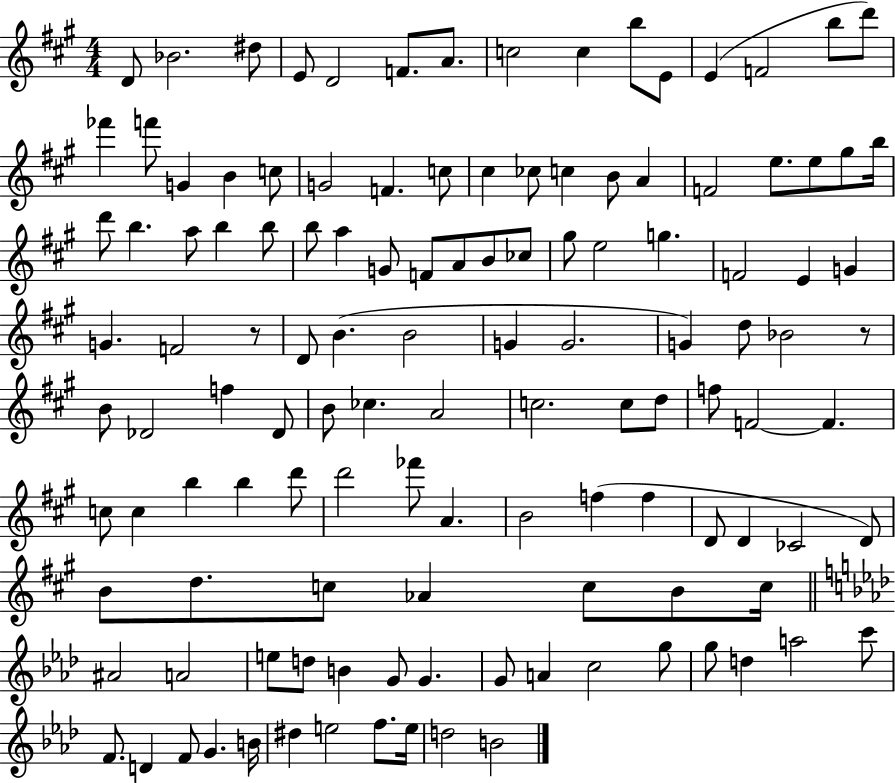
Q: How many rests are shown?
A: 2